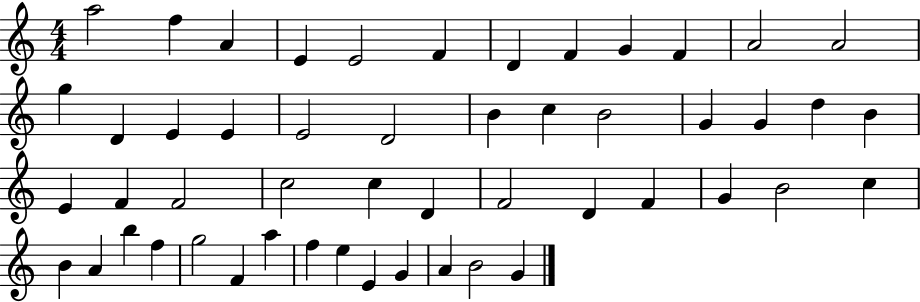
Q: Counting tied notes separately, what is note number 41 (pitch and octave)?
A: F5